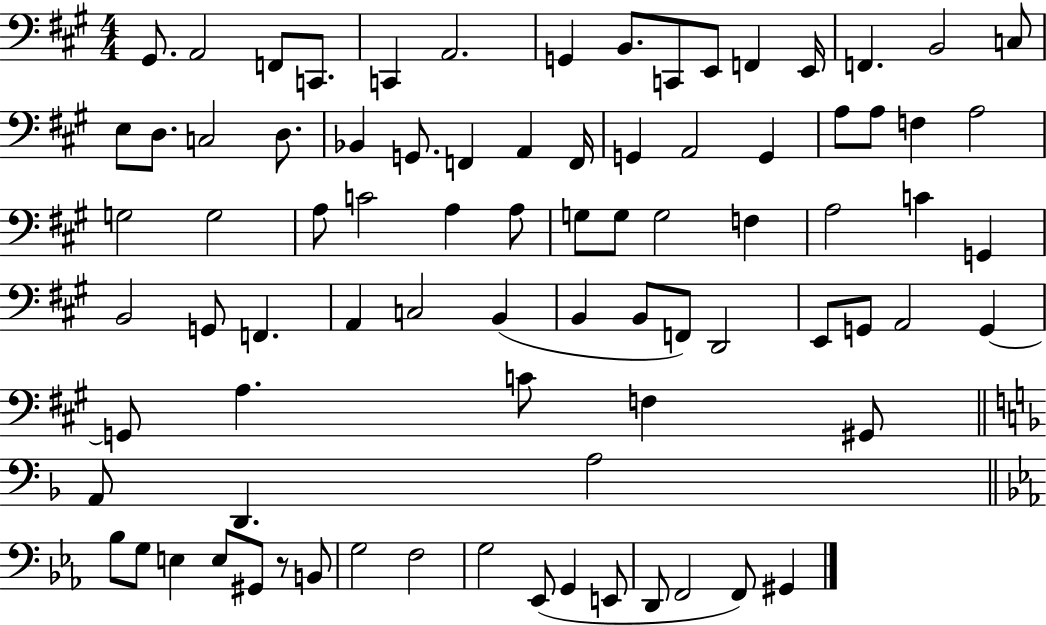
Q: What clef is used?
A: bass